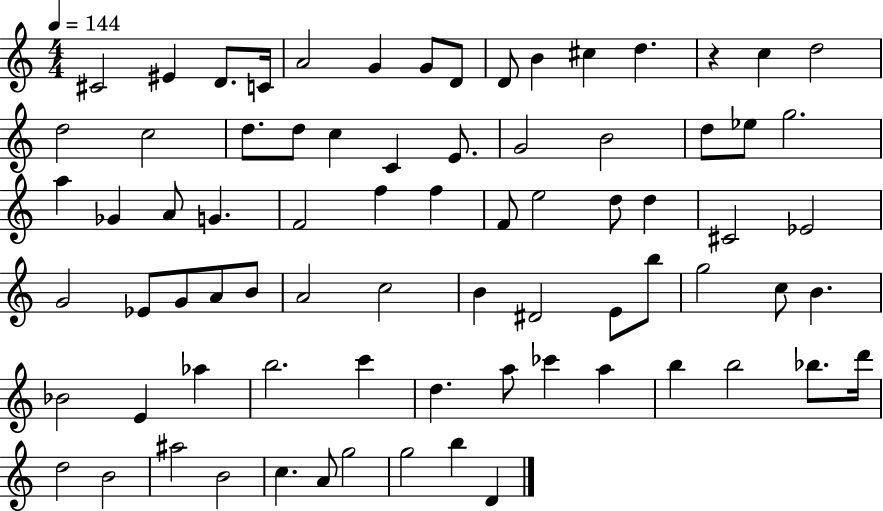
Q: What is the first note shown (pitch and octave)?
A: C#4